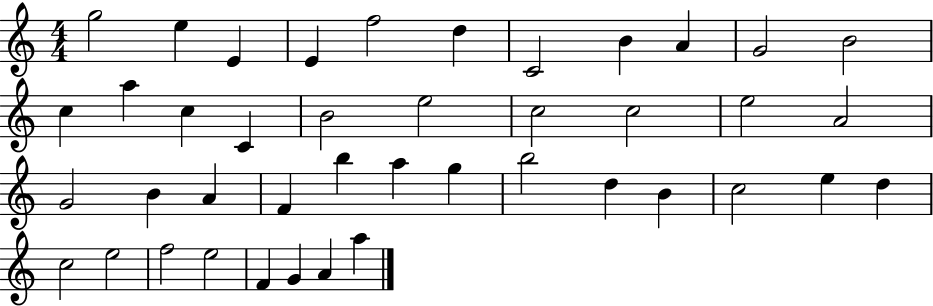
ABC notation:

X:1
T:
M:4/4
L:1/8
K:C
g4 e2 E2 | E2 f4 d2 | C4 B2 A2 | G4 B4 |
c2 a2 c2 C2 | B4 e4 | c4 c4 | e4 A4 |
G4 B2 A2 | F2 b2 a2 g2 | b4 d2 B2 | c4 e2 d2 |
c4 e4 | f4 e4 | F2 G2 A2 a2 |]